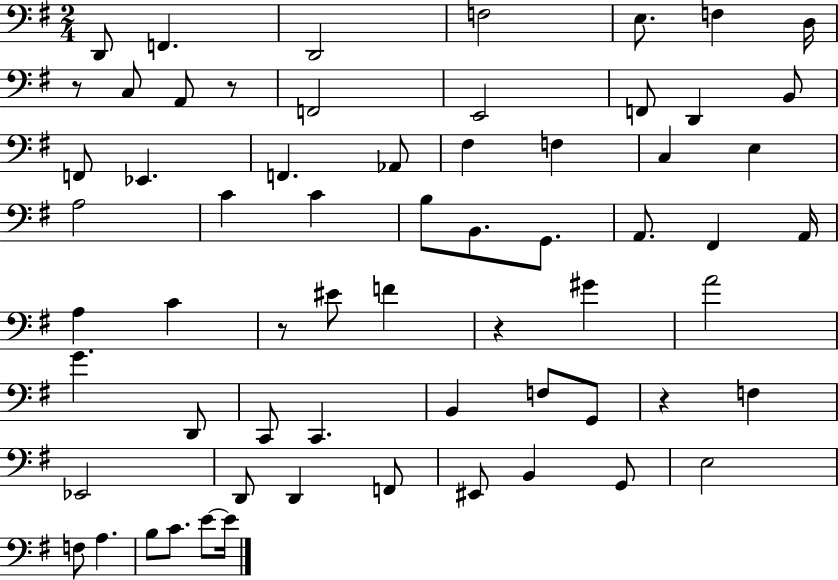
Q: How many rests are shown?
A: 5